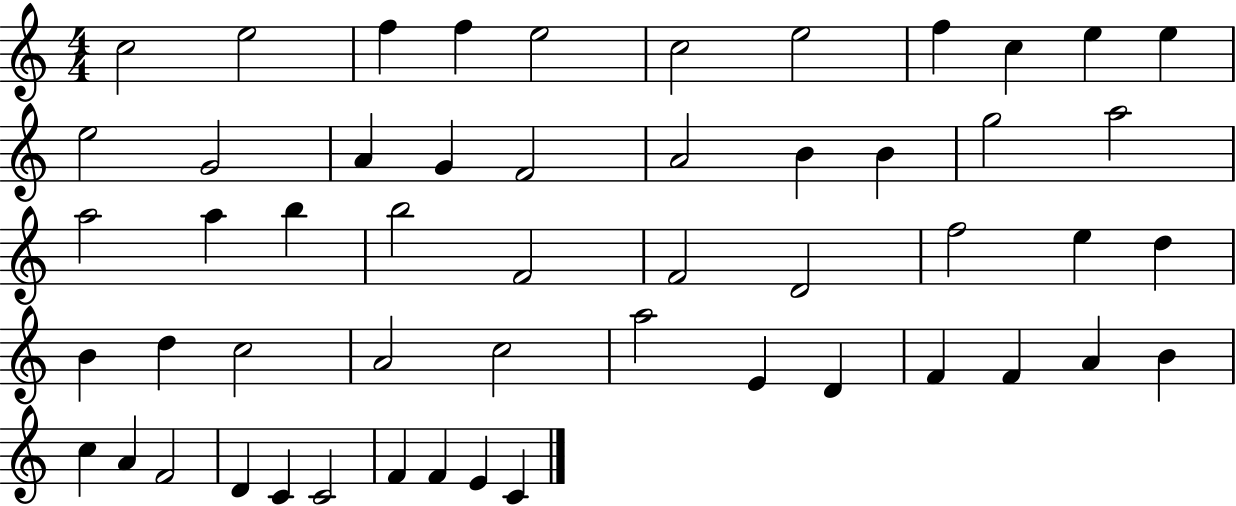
X:1
T:
M:4/4
L:1/8
K:C
c4 e4 | f2 f2 e4 | c4 e4 | f2 c2 e2 e2 |
e4 G4 | A2 G2 F4 | A4 B2 B2 | g4 a4 |
a4 a2 b2 | b4 F4 | F4 D4 | f4 e2 d2 |
B2 d2 c4 | A4 c4 | a4 E2 D2 | F2 F2 A2 B2 |
c2 A2 F4 | D2 C2 C4 | F2 F2 E2 C2 |]